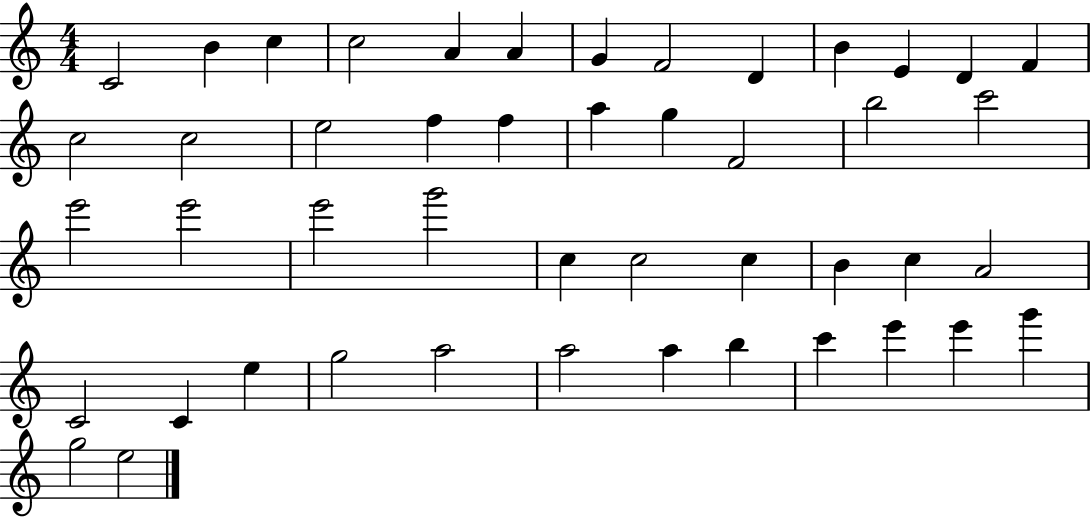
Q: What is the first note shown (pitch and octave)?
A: C4